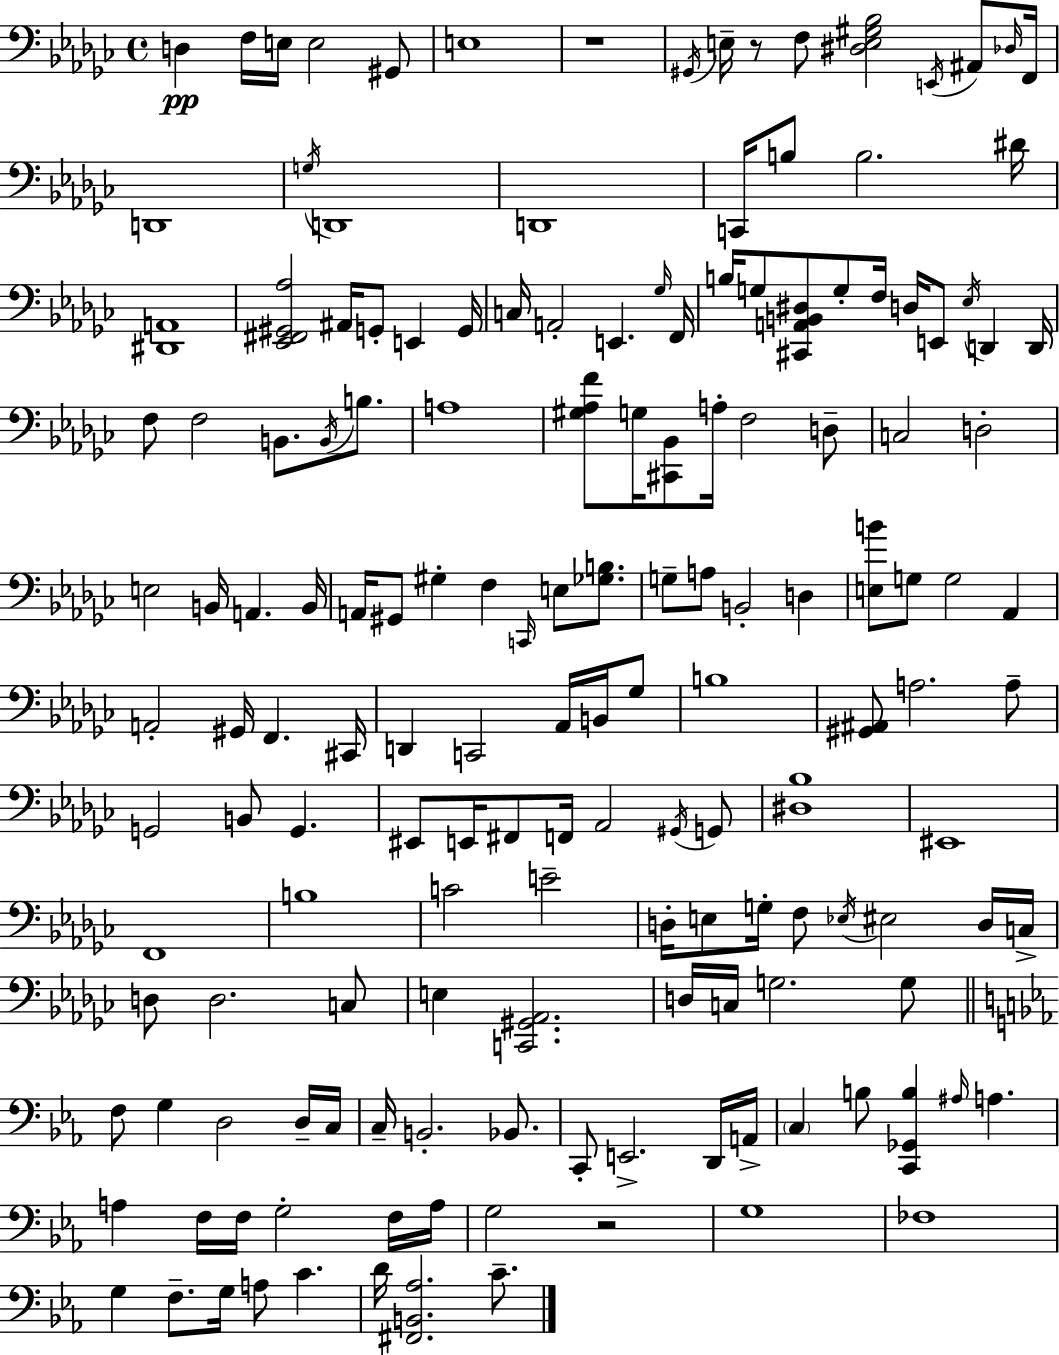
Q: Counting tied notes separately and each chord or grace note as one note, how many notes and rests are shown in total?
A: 159